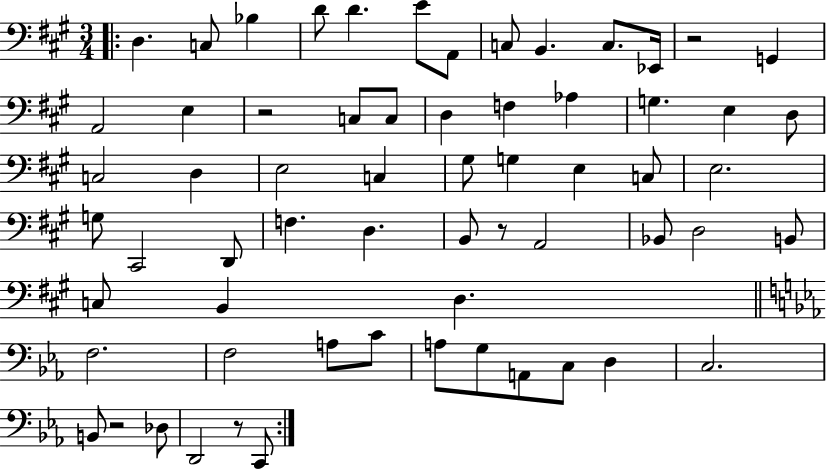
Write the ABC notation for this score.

X:1
T:
M:3/4
L:1/8
K:A clef=bass
|: D,3 =C, _B,2 | D D3 E A,, | =C, B,,3 =C,3/2 _E,,/2 | z4 =G,,2 |
A,,4 E,2 | z4 =C, =C, | D,2 =F,2 _A,2 | =G,3 E,2 D, |
=C,4 D,2 | E,4 =C,2 | G, =G,2 E,2 =C, | E,6 |
=G, C,,4 D,, | =F,3 D,3 | B,, z A,,4 | _B,, D,4 =B,, |
=C, B,,2 D,3 ||
K:Cm clef=bass
F,6 | F,4 =A, C | =A, G, =A,, C, D,2 | C,6 |
=B,, z4 _D, | D,,4 z C,, :|